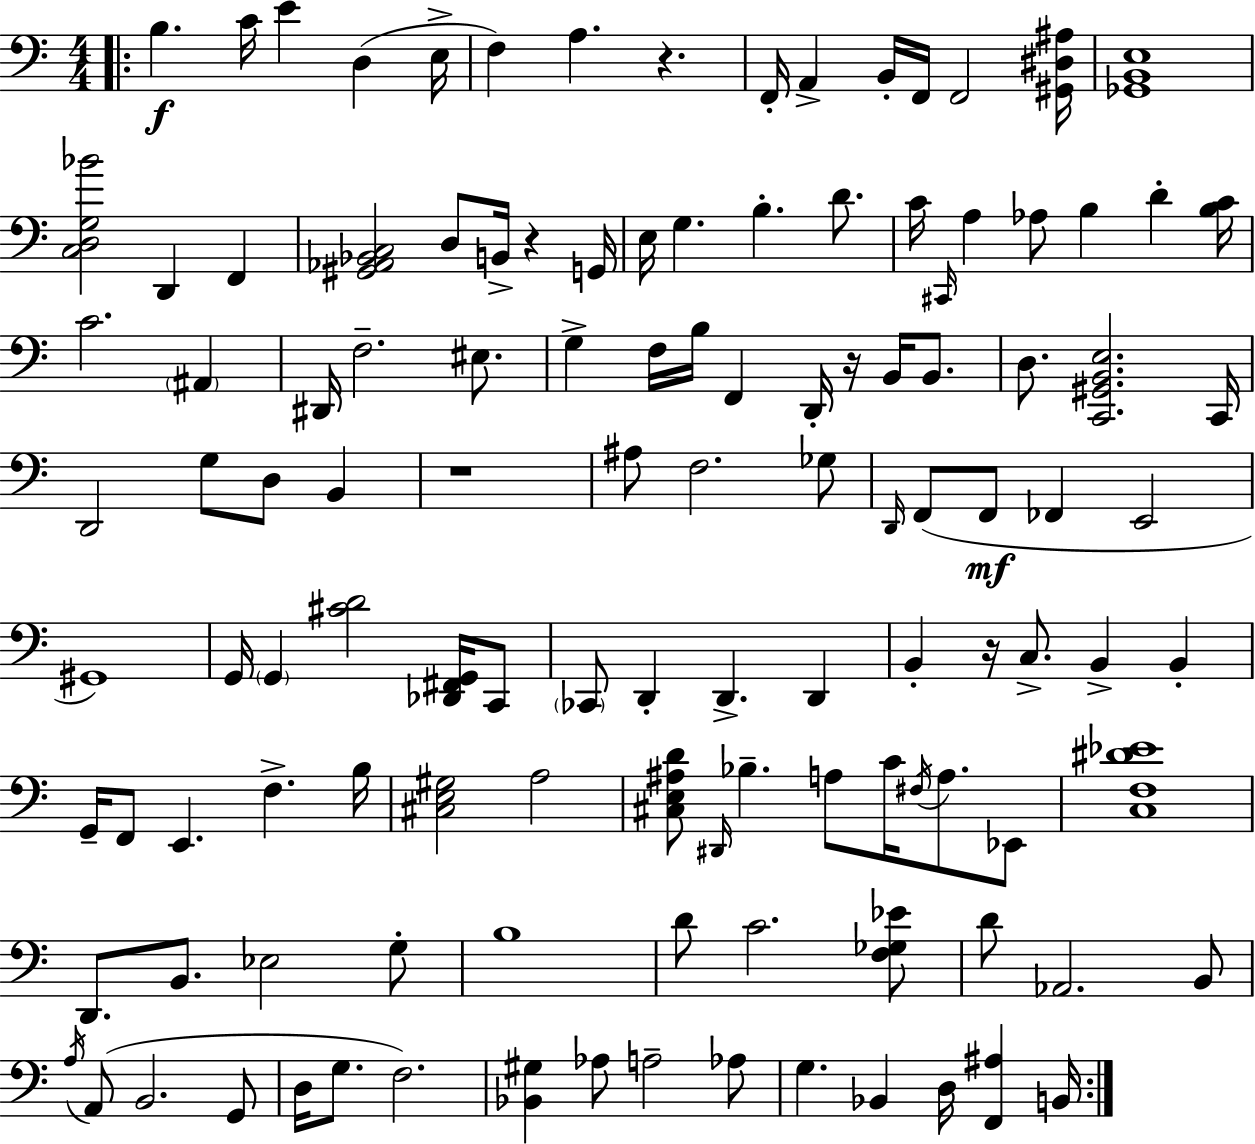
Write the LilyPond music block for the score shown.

{
  \clef bass
  \numericTimeSignature
  \time 4/4
  \key a \minor
  \repeat volta 2 { \bar ".|:" b4.\f c'16 e'4 d4( e16-> | f4) a4. r4. | f,16-. a,4-> b,16-. f,16 f,2 <gis, dis ais>16 | <ges, b, e>1 | \break <c d g bes'>2 d,4 f,4 | <gis, aes, bes, c>2 d8 b,16-> r4 g,16 | e16 g4. b4.-. d'8. | c'16 \grace { cis,16 } a4 aes8 b4 d'4-. <b c'>16 | \break c'2. \parenthesize ais,4 | dis,16 f2.-- eis8. | g4-> f16 b16 f,4 d,16-. r16 b,16 b,8. | d8. <c, gis, b, e>2. c,16 | \break d,2 g8 d8 b,4 | r1 | ais8 f2. ges8 | \grace { d,16 }( f,8 f,8\mf fes,4 e,2 | \break gis,1) | g,16 \parenthesize g,4 <cis' d'>2 <des, fis, g,>16 c,8 | \parenthesize ces,8 d,4-. d,4.-> d,4 | b,4-. r16 c8.-> b,4-> b,4-. | \break g,16-- f,8 e,4. f4.-> b16 | <cis e gis>2 a2 | <cis e ais d'>8 \grace { dis,16 } bes4.-- a8 c'16 \acciaccatura { fis16 } a8. ees,8 | <c f dis' ees'>1 | \break d,8. b,8. ees2 g8-. | b1 | d'8 c'2. <f ges ees'>8 | d'8 aes,2. b,8 | \break \acciaccatura { a16 } a,8( b,2. g,8 | d16 g8. f2.) | <bes, gis>4 aes8 a2-- aes8 | g4. bes,4 d16 <f, ais>4 b,16 | \break }
}